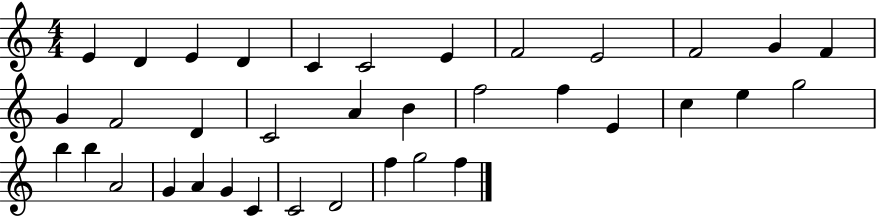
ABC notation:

X:1
T:
M:4/4
L:1/8
K:C
E2 D2 E2 D2 | C2 C4 E2 | F4 E4 | F4 G2 F2 |
G2 F4 D2 | C4 A2 B2 | f4 f2 E2 | c2 e2 g4 |
b2 b2 A4 | G2 A2 G2 C2 | C4 D4 | f2 g4 f2 |]